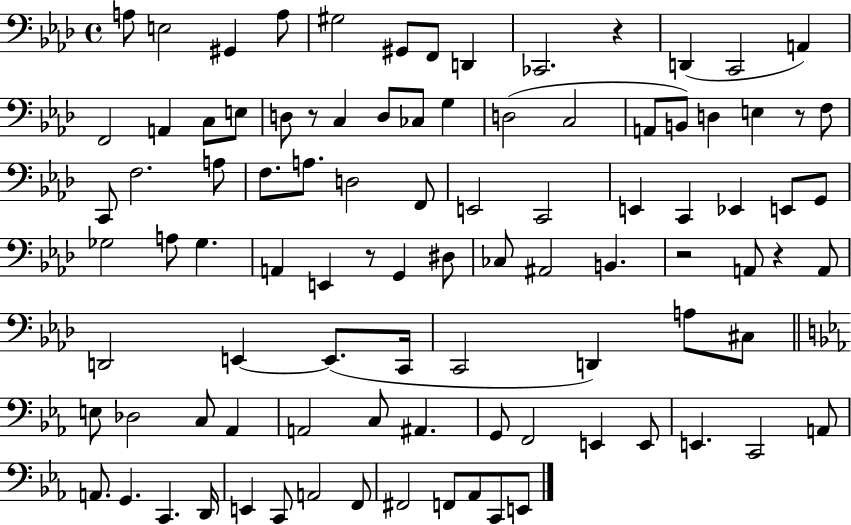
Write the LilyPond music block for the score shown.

{
  \clef bass
  \time 4/4
  \defaultTimeSignature
  \key aes \major
  a8 e2 gis,4 a8 | gis2 gis,8 f,8 d,4 | ces,2. r4 | d,4( c,2 a,4) | \break f,2 a,4 c8 e8 | d8 r8 c4 d8 ces8 g4 | d2( c2 | a,8 b,8) d4 e4 r8 f8 | \break c,8 f2. a8 | f8. a8. d2 f,8 | e,2 c,2 | e,4 c,4 ees,4 e,8 g,8 | \break ges2 a8 ges4. | a,4 e,4 r8 g,4 dis8 | ces8 ais,2 b,4. | r2 a,8 r4 a,8 | \break d,2 e,4~ e,8.( c,16 | c,2 d,4) a8 cis8 | \bar "||" \break \key c \minor e8 des2 c8 aes,4 | a,2 c8 ais,4. | g,8 f,2 e,4 e,8 | e,4. c,2 a,8 | \break a,8. g,4. c,4. d,16 | e,4 c,8 a,2 f,8 | fis,2 f,8 aes,8 c,8 e,8 | \bar "|."
}